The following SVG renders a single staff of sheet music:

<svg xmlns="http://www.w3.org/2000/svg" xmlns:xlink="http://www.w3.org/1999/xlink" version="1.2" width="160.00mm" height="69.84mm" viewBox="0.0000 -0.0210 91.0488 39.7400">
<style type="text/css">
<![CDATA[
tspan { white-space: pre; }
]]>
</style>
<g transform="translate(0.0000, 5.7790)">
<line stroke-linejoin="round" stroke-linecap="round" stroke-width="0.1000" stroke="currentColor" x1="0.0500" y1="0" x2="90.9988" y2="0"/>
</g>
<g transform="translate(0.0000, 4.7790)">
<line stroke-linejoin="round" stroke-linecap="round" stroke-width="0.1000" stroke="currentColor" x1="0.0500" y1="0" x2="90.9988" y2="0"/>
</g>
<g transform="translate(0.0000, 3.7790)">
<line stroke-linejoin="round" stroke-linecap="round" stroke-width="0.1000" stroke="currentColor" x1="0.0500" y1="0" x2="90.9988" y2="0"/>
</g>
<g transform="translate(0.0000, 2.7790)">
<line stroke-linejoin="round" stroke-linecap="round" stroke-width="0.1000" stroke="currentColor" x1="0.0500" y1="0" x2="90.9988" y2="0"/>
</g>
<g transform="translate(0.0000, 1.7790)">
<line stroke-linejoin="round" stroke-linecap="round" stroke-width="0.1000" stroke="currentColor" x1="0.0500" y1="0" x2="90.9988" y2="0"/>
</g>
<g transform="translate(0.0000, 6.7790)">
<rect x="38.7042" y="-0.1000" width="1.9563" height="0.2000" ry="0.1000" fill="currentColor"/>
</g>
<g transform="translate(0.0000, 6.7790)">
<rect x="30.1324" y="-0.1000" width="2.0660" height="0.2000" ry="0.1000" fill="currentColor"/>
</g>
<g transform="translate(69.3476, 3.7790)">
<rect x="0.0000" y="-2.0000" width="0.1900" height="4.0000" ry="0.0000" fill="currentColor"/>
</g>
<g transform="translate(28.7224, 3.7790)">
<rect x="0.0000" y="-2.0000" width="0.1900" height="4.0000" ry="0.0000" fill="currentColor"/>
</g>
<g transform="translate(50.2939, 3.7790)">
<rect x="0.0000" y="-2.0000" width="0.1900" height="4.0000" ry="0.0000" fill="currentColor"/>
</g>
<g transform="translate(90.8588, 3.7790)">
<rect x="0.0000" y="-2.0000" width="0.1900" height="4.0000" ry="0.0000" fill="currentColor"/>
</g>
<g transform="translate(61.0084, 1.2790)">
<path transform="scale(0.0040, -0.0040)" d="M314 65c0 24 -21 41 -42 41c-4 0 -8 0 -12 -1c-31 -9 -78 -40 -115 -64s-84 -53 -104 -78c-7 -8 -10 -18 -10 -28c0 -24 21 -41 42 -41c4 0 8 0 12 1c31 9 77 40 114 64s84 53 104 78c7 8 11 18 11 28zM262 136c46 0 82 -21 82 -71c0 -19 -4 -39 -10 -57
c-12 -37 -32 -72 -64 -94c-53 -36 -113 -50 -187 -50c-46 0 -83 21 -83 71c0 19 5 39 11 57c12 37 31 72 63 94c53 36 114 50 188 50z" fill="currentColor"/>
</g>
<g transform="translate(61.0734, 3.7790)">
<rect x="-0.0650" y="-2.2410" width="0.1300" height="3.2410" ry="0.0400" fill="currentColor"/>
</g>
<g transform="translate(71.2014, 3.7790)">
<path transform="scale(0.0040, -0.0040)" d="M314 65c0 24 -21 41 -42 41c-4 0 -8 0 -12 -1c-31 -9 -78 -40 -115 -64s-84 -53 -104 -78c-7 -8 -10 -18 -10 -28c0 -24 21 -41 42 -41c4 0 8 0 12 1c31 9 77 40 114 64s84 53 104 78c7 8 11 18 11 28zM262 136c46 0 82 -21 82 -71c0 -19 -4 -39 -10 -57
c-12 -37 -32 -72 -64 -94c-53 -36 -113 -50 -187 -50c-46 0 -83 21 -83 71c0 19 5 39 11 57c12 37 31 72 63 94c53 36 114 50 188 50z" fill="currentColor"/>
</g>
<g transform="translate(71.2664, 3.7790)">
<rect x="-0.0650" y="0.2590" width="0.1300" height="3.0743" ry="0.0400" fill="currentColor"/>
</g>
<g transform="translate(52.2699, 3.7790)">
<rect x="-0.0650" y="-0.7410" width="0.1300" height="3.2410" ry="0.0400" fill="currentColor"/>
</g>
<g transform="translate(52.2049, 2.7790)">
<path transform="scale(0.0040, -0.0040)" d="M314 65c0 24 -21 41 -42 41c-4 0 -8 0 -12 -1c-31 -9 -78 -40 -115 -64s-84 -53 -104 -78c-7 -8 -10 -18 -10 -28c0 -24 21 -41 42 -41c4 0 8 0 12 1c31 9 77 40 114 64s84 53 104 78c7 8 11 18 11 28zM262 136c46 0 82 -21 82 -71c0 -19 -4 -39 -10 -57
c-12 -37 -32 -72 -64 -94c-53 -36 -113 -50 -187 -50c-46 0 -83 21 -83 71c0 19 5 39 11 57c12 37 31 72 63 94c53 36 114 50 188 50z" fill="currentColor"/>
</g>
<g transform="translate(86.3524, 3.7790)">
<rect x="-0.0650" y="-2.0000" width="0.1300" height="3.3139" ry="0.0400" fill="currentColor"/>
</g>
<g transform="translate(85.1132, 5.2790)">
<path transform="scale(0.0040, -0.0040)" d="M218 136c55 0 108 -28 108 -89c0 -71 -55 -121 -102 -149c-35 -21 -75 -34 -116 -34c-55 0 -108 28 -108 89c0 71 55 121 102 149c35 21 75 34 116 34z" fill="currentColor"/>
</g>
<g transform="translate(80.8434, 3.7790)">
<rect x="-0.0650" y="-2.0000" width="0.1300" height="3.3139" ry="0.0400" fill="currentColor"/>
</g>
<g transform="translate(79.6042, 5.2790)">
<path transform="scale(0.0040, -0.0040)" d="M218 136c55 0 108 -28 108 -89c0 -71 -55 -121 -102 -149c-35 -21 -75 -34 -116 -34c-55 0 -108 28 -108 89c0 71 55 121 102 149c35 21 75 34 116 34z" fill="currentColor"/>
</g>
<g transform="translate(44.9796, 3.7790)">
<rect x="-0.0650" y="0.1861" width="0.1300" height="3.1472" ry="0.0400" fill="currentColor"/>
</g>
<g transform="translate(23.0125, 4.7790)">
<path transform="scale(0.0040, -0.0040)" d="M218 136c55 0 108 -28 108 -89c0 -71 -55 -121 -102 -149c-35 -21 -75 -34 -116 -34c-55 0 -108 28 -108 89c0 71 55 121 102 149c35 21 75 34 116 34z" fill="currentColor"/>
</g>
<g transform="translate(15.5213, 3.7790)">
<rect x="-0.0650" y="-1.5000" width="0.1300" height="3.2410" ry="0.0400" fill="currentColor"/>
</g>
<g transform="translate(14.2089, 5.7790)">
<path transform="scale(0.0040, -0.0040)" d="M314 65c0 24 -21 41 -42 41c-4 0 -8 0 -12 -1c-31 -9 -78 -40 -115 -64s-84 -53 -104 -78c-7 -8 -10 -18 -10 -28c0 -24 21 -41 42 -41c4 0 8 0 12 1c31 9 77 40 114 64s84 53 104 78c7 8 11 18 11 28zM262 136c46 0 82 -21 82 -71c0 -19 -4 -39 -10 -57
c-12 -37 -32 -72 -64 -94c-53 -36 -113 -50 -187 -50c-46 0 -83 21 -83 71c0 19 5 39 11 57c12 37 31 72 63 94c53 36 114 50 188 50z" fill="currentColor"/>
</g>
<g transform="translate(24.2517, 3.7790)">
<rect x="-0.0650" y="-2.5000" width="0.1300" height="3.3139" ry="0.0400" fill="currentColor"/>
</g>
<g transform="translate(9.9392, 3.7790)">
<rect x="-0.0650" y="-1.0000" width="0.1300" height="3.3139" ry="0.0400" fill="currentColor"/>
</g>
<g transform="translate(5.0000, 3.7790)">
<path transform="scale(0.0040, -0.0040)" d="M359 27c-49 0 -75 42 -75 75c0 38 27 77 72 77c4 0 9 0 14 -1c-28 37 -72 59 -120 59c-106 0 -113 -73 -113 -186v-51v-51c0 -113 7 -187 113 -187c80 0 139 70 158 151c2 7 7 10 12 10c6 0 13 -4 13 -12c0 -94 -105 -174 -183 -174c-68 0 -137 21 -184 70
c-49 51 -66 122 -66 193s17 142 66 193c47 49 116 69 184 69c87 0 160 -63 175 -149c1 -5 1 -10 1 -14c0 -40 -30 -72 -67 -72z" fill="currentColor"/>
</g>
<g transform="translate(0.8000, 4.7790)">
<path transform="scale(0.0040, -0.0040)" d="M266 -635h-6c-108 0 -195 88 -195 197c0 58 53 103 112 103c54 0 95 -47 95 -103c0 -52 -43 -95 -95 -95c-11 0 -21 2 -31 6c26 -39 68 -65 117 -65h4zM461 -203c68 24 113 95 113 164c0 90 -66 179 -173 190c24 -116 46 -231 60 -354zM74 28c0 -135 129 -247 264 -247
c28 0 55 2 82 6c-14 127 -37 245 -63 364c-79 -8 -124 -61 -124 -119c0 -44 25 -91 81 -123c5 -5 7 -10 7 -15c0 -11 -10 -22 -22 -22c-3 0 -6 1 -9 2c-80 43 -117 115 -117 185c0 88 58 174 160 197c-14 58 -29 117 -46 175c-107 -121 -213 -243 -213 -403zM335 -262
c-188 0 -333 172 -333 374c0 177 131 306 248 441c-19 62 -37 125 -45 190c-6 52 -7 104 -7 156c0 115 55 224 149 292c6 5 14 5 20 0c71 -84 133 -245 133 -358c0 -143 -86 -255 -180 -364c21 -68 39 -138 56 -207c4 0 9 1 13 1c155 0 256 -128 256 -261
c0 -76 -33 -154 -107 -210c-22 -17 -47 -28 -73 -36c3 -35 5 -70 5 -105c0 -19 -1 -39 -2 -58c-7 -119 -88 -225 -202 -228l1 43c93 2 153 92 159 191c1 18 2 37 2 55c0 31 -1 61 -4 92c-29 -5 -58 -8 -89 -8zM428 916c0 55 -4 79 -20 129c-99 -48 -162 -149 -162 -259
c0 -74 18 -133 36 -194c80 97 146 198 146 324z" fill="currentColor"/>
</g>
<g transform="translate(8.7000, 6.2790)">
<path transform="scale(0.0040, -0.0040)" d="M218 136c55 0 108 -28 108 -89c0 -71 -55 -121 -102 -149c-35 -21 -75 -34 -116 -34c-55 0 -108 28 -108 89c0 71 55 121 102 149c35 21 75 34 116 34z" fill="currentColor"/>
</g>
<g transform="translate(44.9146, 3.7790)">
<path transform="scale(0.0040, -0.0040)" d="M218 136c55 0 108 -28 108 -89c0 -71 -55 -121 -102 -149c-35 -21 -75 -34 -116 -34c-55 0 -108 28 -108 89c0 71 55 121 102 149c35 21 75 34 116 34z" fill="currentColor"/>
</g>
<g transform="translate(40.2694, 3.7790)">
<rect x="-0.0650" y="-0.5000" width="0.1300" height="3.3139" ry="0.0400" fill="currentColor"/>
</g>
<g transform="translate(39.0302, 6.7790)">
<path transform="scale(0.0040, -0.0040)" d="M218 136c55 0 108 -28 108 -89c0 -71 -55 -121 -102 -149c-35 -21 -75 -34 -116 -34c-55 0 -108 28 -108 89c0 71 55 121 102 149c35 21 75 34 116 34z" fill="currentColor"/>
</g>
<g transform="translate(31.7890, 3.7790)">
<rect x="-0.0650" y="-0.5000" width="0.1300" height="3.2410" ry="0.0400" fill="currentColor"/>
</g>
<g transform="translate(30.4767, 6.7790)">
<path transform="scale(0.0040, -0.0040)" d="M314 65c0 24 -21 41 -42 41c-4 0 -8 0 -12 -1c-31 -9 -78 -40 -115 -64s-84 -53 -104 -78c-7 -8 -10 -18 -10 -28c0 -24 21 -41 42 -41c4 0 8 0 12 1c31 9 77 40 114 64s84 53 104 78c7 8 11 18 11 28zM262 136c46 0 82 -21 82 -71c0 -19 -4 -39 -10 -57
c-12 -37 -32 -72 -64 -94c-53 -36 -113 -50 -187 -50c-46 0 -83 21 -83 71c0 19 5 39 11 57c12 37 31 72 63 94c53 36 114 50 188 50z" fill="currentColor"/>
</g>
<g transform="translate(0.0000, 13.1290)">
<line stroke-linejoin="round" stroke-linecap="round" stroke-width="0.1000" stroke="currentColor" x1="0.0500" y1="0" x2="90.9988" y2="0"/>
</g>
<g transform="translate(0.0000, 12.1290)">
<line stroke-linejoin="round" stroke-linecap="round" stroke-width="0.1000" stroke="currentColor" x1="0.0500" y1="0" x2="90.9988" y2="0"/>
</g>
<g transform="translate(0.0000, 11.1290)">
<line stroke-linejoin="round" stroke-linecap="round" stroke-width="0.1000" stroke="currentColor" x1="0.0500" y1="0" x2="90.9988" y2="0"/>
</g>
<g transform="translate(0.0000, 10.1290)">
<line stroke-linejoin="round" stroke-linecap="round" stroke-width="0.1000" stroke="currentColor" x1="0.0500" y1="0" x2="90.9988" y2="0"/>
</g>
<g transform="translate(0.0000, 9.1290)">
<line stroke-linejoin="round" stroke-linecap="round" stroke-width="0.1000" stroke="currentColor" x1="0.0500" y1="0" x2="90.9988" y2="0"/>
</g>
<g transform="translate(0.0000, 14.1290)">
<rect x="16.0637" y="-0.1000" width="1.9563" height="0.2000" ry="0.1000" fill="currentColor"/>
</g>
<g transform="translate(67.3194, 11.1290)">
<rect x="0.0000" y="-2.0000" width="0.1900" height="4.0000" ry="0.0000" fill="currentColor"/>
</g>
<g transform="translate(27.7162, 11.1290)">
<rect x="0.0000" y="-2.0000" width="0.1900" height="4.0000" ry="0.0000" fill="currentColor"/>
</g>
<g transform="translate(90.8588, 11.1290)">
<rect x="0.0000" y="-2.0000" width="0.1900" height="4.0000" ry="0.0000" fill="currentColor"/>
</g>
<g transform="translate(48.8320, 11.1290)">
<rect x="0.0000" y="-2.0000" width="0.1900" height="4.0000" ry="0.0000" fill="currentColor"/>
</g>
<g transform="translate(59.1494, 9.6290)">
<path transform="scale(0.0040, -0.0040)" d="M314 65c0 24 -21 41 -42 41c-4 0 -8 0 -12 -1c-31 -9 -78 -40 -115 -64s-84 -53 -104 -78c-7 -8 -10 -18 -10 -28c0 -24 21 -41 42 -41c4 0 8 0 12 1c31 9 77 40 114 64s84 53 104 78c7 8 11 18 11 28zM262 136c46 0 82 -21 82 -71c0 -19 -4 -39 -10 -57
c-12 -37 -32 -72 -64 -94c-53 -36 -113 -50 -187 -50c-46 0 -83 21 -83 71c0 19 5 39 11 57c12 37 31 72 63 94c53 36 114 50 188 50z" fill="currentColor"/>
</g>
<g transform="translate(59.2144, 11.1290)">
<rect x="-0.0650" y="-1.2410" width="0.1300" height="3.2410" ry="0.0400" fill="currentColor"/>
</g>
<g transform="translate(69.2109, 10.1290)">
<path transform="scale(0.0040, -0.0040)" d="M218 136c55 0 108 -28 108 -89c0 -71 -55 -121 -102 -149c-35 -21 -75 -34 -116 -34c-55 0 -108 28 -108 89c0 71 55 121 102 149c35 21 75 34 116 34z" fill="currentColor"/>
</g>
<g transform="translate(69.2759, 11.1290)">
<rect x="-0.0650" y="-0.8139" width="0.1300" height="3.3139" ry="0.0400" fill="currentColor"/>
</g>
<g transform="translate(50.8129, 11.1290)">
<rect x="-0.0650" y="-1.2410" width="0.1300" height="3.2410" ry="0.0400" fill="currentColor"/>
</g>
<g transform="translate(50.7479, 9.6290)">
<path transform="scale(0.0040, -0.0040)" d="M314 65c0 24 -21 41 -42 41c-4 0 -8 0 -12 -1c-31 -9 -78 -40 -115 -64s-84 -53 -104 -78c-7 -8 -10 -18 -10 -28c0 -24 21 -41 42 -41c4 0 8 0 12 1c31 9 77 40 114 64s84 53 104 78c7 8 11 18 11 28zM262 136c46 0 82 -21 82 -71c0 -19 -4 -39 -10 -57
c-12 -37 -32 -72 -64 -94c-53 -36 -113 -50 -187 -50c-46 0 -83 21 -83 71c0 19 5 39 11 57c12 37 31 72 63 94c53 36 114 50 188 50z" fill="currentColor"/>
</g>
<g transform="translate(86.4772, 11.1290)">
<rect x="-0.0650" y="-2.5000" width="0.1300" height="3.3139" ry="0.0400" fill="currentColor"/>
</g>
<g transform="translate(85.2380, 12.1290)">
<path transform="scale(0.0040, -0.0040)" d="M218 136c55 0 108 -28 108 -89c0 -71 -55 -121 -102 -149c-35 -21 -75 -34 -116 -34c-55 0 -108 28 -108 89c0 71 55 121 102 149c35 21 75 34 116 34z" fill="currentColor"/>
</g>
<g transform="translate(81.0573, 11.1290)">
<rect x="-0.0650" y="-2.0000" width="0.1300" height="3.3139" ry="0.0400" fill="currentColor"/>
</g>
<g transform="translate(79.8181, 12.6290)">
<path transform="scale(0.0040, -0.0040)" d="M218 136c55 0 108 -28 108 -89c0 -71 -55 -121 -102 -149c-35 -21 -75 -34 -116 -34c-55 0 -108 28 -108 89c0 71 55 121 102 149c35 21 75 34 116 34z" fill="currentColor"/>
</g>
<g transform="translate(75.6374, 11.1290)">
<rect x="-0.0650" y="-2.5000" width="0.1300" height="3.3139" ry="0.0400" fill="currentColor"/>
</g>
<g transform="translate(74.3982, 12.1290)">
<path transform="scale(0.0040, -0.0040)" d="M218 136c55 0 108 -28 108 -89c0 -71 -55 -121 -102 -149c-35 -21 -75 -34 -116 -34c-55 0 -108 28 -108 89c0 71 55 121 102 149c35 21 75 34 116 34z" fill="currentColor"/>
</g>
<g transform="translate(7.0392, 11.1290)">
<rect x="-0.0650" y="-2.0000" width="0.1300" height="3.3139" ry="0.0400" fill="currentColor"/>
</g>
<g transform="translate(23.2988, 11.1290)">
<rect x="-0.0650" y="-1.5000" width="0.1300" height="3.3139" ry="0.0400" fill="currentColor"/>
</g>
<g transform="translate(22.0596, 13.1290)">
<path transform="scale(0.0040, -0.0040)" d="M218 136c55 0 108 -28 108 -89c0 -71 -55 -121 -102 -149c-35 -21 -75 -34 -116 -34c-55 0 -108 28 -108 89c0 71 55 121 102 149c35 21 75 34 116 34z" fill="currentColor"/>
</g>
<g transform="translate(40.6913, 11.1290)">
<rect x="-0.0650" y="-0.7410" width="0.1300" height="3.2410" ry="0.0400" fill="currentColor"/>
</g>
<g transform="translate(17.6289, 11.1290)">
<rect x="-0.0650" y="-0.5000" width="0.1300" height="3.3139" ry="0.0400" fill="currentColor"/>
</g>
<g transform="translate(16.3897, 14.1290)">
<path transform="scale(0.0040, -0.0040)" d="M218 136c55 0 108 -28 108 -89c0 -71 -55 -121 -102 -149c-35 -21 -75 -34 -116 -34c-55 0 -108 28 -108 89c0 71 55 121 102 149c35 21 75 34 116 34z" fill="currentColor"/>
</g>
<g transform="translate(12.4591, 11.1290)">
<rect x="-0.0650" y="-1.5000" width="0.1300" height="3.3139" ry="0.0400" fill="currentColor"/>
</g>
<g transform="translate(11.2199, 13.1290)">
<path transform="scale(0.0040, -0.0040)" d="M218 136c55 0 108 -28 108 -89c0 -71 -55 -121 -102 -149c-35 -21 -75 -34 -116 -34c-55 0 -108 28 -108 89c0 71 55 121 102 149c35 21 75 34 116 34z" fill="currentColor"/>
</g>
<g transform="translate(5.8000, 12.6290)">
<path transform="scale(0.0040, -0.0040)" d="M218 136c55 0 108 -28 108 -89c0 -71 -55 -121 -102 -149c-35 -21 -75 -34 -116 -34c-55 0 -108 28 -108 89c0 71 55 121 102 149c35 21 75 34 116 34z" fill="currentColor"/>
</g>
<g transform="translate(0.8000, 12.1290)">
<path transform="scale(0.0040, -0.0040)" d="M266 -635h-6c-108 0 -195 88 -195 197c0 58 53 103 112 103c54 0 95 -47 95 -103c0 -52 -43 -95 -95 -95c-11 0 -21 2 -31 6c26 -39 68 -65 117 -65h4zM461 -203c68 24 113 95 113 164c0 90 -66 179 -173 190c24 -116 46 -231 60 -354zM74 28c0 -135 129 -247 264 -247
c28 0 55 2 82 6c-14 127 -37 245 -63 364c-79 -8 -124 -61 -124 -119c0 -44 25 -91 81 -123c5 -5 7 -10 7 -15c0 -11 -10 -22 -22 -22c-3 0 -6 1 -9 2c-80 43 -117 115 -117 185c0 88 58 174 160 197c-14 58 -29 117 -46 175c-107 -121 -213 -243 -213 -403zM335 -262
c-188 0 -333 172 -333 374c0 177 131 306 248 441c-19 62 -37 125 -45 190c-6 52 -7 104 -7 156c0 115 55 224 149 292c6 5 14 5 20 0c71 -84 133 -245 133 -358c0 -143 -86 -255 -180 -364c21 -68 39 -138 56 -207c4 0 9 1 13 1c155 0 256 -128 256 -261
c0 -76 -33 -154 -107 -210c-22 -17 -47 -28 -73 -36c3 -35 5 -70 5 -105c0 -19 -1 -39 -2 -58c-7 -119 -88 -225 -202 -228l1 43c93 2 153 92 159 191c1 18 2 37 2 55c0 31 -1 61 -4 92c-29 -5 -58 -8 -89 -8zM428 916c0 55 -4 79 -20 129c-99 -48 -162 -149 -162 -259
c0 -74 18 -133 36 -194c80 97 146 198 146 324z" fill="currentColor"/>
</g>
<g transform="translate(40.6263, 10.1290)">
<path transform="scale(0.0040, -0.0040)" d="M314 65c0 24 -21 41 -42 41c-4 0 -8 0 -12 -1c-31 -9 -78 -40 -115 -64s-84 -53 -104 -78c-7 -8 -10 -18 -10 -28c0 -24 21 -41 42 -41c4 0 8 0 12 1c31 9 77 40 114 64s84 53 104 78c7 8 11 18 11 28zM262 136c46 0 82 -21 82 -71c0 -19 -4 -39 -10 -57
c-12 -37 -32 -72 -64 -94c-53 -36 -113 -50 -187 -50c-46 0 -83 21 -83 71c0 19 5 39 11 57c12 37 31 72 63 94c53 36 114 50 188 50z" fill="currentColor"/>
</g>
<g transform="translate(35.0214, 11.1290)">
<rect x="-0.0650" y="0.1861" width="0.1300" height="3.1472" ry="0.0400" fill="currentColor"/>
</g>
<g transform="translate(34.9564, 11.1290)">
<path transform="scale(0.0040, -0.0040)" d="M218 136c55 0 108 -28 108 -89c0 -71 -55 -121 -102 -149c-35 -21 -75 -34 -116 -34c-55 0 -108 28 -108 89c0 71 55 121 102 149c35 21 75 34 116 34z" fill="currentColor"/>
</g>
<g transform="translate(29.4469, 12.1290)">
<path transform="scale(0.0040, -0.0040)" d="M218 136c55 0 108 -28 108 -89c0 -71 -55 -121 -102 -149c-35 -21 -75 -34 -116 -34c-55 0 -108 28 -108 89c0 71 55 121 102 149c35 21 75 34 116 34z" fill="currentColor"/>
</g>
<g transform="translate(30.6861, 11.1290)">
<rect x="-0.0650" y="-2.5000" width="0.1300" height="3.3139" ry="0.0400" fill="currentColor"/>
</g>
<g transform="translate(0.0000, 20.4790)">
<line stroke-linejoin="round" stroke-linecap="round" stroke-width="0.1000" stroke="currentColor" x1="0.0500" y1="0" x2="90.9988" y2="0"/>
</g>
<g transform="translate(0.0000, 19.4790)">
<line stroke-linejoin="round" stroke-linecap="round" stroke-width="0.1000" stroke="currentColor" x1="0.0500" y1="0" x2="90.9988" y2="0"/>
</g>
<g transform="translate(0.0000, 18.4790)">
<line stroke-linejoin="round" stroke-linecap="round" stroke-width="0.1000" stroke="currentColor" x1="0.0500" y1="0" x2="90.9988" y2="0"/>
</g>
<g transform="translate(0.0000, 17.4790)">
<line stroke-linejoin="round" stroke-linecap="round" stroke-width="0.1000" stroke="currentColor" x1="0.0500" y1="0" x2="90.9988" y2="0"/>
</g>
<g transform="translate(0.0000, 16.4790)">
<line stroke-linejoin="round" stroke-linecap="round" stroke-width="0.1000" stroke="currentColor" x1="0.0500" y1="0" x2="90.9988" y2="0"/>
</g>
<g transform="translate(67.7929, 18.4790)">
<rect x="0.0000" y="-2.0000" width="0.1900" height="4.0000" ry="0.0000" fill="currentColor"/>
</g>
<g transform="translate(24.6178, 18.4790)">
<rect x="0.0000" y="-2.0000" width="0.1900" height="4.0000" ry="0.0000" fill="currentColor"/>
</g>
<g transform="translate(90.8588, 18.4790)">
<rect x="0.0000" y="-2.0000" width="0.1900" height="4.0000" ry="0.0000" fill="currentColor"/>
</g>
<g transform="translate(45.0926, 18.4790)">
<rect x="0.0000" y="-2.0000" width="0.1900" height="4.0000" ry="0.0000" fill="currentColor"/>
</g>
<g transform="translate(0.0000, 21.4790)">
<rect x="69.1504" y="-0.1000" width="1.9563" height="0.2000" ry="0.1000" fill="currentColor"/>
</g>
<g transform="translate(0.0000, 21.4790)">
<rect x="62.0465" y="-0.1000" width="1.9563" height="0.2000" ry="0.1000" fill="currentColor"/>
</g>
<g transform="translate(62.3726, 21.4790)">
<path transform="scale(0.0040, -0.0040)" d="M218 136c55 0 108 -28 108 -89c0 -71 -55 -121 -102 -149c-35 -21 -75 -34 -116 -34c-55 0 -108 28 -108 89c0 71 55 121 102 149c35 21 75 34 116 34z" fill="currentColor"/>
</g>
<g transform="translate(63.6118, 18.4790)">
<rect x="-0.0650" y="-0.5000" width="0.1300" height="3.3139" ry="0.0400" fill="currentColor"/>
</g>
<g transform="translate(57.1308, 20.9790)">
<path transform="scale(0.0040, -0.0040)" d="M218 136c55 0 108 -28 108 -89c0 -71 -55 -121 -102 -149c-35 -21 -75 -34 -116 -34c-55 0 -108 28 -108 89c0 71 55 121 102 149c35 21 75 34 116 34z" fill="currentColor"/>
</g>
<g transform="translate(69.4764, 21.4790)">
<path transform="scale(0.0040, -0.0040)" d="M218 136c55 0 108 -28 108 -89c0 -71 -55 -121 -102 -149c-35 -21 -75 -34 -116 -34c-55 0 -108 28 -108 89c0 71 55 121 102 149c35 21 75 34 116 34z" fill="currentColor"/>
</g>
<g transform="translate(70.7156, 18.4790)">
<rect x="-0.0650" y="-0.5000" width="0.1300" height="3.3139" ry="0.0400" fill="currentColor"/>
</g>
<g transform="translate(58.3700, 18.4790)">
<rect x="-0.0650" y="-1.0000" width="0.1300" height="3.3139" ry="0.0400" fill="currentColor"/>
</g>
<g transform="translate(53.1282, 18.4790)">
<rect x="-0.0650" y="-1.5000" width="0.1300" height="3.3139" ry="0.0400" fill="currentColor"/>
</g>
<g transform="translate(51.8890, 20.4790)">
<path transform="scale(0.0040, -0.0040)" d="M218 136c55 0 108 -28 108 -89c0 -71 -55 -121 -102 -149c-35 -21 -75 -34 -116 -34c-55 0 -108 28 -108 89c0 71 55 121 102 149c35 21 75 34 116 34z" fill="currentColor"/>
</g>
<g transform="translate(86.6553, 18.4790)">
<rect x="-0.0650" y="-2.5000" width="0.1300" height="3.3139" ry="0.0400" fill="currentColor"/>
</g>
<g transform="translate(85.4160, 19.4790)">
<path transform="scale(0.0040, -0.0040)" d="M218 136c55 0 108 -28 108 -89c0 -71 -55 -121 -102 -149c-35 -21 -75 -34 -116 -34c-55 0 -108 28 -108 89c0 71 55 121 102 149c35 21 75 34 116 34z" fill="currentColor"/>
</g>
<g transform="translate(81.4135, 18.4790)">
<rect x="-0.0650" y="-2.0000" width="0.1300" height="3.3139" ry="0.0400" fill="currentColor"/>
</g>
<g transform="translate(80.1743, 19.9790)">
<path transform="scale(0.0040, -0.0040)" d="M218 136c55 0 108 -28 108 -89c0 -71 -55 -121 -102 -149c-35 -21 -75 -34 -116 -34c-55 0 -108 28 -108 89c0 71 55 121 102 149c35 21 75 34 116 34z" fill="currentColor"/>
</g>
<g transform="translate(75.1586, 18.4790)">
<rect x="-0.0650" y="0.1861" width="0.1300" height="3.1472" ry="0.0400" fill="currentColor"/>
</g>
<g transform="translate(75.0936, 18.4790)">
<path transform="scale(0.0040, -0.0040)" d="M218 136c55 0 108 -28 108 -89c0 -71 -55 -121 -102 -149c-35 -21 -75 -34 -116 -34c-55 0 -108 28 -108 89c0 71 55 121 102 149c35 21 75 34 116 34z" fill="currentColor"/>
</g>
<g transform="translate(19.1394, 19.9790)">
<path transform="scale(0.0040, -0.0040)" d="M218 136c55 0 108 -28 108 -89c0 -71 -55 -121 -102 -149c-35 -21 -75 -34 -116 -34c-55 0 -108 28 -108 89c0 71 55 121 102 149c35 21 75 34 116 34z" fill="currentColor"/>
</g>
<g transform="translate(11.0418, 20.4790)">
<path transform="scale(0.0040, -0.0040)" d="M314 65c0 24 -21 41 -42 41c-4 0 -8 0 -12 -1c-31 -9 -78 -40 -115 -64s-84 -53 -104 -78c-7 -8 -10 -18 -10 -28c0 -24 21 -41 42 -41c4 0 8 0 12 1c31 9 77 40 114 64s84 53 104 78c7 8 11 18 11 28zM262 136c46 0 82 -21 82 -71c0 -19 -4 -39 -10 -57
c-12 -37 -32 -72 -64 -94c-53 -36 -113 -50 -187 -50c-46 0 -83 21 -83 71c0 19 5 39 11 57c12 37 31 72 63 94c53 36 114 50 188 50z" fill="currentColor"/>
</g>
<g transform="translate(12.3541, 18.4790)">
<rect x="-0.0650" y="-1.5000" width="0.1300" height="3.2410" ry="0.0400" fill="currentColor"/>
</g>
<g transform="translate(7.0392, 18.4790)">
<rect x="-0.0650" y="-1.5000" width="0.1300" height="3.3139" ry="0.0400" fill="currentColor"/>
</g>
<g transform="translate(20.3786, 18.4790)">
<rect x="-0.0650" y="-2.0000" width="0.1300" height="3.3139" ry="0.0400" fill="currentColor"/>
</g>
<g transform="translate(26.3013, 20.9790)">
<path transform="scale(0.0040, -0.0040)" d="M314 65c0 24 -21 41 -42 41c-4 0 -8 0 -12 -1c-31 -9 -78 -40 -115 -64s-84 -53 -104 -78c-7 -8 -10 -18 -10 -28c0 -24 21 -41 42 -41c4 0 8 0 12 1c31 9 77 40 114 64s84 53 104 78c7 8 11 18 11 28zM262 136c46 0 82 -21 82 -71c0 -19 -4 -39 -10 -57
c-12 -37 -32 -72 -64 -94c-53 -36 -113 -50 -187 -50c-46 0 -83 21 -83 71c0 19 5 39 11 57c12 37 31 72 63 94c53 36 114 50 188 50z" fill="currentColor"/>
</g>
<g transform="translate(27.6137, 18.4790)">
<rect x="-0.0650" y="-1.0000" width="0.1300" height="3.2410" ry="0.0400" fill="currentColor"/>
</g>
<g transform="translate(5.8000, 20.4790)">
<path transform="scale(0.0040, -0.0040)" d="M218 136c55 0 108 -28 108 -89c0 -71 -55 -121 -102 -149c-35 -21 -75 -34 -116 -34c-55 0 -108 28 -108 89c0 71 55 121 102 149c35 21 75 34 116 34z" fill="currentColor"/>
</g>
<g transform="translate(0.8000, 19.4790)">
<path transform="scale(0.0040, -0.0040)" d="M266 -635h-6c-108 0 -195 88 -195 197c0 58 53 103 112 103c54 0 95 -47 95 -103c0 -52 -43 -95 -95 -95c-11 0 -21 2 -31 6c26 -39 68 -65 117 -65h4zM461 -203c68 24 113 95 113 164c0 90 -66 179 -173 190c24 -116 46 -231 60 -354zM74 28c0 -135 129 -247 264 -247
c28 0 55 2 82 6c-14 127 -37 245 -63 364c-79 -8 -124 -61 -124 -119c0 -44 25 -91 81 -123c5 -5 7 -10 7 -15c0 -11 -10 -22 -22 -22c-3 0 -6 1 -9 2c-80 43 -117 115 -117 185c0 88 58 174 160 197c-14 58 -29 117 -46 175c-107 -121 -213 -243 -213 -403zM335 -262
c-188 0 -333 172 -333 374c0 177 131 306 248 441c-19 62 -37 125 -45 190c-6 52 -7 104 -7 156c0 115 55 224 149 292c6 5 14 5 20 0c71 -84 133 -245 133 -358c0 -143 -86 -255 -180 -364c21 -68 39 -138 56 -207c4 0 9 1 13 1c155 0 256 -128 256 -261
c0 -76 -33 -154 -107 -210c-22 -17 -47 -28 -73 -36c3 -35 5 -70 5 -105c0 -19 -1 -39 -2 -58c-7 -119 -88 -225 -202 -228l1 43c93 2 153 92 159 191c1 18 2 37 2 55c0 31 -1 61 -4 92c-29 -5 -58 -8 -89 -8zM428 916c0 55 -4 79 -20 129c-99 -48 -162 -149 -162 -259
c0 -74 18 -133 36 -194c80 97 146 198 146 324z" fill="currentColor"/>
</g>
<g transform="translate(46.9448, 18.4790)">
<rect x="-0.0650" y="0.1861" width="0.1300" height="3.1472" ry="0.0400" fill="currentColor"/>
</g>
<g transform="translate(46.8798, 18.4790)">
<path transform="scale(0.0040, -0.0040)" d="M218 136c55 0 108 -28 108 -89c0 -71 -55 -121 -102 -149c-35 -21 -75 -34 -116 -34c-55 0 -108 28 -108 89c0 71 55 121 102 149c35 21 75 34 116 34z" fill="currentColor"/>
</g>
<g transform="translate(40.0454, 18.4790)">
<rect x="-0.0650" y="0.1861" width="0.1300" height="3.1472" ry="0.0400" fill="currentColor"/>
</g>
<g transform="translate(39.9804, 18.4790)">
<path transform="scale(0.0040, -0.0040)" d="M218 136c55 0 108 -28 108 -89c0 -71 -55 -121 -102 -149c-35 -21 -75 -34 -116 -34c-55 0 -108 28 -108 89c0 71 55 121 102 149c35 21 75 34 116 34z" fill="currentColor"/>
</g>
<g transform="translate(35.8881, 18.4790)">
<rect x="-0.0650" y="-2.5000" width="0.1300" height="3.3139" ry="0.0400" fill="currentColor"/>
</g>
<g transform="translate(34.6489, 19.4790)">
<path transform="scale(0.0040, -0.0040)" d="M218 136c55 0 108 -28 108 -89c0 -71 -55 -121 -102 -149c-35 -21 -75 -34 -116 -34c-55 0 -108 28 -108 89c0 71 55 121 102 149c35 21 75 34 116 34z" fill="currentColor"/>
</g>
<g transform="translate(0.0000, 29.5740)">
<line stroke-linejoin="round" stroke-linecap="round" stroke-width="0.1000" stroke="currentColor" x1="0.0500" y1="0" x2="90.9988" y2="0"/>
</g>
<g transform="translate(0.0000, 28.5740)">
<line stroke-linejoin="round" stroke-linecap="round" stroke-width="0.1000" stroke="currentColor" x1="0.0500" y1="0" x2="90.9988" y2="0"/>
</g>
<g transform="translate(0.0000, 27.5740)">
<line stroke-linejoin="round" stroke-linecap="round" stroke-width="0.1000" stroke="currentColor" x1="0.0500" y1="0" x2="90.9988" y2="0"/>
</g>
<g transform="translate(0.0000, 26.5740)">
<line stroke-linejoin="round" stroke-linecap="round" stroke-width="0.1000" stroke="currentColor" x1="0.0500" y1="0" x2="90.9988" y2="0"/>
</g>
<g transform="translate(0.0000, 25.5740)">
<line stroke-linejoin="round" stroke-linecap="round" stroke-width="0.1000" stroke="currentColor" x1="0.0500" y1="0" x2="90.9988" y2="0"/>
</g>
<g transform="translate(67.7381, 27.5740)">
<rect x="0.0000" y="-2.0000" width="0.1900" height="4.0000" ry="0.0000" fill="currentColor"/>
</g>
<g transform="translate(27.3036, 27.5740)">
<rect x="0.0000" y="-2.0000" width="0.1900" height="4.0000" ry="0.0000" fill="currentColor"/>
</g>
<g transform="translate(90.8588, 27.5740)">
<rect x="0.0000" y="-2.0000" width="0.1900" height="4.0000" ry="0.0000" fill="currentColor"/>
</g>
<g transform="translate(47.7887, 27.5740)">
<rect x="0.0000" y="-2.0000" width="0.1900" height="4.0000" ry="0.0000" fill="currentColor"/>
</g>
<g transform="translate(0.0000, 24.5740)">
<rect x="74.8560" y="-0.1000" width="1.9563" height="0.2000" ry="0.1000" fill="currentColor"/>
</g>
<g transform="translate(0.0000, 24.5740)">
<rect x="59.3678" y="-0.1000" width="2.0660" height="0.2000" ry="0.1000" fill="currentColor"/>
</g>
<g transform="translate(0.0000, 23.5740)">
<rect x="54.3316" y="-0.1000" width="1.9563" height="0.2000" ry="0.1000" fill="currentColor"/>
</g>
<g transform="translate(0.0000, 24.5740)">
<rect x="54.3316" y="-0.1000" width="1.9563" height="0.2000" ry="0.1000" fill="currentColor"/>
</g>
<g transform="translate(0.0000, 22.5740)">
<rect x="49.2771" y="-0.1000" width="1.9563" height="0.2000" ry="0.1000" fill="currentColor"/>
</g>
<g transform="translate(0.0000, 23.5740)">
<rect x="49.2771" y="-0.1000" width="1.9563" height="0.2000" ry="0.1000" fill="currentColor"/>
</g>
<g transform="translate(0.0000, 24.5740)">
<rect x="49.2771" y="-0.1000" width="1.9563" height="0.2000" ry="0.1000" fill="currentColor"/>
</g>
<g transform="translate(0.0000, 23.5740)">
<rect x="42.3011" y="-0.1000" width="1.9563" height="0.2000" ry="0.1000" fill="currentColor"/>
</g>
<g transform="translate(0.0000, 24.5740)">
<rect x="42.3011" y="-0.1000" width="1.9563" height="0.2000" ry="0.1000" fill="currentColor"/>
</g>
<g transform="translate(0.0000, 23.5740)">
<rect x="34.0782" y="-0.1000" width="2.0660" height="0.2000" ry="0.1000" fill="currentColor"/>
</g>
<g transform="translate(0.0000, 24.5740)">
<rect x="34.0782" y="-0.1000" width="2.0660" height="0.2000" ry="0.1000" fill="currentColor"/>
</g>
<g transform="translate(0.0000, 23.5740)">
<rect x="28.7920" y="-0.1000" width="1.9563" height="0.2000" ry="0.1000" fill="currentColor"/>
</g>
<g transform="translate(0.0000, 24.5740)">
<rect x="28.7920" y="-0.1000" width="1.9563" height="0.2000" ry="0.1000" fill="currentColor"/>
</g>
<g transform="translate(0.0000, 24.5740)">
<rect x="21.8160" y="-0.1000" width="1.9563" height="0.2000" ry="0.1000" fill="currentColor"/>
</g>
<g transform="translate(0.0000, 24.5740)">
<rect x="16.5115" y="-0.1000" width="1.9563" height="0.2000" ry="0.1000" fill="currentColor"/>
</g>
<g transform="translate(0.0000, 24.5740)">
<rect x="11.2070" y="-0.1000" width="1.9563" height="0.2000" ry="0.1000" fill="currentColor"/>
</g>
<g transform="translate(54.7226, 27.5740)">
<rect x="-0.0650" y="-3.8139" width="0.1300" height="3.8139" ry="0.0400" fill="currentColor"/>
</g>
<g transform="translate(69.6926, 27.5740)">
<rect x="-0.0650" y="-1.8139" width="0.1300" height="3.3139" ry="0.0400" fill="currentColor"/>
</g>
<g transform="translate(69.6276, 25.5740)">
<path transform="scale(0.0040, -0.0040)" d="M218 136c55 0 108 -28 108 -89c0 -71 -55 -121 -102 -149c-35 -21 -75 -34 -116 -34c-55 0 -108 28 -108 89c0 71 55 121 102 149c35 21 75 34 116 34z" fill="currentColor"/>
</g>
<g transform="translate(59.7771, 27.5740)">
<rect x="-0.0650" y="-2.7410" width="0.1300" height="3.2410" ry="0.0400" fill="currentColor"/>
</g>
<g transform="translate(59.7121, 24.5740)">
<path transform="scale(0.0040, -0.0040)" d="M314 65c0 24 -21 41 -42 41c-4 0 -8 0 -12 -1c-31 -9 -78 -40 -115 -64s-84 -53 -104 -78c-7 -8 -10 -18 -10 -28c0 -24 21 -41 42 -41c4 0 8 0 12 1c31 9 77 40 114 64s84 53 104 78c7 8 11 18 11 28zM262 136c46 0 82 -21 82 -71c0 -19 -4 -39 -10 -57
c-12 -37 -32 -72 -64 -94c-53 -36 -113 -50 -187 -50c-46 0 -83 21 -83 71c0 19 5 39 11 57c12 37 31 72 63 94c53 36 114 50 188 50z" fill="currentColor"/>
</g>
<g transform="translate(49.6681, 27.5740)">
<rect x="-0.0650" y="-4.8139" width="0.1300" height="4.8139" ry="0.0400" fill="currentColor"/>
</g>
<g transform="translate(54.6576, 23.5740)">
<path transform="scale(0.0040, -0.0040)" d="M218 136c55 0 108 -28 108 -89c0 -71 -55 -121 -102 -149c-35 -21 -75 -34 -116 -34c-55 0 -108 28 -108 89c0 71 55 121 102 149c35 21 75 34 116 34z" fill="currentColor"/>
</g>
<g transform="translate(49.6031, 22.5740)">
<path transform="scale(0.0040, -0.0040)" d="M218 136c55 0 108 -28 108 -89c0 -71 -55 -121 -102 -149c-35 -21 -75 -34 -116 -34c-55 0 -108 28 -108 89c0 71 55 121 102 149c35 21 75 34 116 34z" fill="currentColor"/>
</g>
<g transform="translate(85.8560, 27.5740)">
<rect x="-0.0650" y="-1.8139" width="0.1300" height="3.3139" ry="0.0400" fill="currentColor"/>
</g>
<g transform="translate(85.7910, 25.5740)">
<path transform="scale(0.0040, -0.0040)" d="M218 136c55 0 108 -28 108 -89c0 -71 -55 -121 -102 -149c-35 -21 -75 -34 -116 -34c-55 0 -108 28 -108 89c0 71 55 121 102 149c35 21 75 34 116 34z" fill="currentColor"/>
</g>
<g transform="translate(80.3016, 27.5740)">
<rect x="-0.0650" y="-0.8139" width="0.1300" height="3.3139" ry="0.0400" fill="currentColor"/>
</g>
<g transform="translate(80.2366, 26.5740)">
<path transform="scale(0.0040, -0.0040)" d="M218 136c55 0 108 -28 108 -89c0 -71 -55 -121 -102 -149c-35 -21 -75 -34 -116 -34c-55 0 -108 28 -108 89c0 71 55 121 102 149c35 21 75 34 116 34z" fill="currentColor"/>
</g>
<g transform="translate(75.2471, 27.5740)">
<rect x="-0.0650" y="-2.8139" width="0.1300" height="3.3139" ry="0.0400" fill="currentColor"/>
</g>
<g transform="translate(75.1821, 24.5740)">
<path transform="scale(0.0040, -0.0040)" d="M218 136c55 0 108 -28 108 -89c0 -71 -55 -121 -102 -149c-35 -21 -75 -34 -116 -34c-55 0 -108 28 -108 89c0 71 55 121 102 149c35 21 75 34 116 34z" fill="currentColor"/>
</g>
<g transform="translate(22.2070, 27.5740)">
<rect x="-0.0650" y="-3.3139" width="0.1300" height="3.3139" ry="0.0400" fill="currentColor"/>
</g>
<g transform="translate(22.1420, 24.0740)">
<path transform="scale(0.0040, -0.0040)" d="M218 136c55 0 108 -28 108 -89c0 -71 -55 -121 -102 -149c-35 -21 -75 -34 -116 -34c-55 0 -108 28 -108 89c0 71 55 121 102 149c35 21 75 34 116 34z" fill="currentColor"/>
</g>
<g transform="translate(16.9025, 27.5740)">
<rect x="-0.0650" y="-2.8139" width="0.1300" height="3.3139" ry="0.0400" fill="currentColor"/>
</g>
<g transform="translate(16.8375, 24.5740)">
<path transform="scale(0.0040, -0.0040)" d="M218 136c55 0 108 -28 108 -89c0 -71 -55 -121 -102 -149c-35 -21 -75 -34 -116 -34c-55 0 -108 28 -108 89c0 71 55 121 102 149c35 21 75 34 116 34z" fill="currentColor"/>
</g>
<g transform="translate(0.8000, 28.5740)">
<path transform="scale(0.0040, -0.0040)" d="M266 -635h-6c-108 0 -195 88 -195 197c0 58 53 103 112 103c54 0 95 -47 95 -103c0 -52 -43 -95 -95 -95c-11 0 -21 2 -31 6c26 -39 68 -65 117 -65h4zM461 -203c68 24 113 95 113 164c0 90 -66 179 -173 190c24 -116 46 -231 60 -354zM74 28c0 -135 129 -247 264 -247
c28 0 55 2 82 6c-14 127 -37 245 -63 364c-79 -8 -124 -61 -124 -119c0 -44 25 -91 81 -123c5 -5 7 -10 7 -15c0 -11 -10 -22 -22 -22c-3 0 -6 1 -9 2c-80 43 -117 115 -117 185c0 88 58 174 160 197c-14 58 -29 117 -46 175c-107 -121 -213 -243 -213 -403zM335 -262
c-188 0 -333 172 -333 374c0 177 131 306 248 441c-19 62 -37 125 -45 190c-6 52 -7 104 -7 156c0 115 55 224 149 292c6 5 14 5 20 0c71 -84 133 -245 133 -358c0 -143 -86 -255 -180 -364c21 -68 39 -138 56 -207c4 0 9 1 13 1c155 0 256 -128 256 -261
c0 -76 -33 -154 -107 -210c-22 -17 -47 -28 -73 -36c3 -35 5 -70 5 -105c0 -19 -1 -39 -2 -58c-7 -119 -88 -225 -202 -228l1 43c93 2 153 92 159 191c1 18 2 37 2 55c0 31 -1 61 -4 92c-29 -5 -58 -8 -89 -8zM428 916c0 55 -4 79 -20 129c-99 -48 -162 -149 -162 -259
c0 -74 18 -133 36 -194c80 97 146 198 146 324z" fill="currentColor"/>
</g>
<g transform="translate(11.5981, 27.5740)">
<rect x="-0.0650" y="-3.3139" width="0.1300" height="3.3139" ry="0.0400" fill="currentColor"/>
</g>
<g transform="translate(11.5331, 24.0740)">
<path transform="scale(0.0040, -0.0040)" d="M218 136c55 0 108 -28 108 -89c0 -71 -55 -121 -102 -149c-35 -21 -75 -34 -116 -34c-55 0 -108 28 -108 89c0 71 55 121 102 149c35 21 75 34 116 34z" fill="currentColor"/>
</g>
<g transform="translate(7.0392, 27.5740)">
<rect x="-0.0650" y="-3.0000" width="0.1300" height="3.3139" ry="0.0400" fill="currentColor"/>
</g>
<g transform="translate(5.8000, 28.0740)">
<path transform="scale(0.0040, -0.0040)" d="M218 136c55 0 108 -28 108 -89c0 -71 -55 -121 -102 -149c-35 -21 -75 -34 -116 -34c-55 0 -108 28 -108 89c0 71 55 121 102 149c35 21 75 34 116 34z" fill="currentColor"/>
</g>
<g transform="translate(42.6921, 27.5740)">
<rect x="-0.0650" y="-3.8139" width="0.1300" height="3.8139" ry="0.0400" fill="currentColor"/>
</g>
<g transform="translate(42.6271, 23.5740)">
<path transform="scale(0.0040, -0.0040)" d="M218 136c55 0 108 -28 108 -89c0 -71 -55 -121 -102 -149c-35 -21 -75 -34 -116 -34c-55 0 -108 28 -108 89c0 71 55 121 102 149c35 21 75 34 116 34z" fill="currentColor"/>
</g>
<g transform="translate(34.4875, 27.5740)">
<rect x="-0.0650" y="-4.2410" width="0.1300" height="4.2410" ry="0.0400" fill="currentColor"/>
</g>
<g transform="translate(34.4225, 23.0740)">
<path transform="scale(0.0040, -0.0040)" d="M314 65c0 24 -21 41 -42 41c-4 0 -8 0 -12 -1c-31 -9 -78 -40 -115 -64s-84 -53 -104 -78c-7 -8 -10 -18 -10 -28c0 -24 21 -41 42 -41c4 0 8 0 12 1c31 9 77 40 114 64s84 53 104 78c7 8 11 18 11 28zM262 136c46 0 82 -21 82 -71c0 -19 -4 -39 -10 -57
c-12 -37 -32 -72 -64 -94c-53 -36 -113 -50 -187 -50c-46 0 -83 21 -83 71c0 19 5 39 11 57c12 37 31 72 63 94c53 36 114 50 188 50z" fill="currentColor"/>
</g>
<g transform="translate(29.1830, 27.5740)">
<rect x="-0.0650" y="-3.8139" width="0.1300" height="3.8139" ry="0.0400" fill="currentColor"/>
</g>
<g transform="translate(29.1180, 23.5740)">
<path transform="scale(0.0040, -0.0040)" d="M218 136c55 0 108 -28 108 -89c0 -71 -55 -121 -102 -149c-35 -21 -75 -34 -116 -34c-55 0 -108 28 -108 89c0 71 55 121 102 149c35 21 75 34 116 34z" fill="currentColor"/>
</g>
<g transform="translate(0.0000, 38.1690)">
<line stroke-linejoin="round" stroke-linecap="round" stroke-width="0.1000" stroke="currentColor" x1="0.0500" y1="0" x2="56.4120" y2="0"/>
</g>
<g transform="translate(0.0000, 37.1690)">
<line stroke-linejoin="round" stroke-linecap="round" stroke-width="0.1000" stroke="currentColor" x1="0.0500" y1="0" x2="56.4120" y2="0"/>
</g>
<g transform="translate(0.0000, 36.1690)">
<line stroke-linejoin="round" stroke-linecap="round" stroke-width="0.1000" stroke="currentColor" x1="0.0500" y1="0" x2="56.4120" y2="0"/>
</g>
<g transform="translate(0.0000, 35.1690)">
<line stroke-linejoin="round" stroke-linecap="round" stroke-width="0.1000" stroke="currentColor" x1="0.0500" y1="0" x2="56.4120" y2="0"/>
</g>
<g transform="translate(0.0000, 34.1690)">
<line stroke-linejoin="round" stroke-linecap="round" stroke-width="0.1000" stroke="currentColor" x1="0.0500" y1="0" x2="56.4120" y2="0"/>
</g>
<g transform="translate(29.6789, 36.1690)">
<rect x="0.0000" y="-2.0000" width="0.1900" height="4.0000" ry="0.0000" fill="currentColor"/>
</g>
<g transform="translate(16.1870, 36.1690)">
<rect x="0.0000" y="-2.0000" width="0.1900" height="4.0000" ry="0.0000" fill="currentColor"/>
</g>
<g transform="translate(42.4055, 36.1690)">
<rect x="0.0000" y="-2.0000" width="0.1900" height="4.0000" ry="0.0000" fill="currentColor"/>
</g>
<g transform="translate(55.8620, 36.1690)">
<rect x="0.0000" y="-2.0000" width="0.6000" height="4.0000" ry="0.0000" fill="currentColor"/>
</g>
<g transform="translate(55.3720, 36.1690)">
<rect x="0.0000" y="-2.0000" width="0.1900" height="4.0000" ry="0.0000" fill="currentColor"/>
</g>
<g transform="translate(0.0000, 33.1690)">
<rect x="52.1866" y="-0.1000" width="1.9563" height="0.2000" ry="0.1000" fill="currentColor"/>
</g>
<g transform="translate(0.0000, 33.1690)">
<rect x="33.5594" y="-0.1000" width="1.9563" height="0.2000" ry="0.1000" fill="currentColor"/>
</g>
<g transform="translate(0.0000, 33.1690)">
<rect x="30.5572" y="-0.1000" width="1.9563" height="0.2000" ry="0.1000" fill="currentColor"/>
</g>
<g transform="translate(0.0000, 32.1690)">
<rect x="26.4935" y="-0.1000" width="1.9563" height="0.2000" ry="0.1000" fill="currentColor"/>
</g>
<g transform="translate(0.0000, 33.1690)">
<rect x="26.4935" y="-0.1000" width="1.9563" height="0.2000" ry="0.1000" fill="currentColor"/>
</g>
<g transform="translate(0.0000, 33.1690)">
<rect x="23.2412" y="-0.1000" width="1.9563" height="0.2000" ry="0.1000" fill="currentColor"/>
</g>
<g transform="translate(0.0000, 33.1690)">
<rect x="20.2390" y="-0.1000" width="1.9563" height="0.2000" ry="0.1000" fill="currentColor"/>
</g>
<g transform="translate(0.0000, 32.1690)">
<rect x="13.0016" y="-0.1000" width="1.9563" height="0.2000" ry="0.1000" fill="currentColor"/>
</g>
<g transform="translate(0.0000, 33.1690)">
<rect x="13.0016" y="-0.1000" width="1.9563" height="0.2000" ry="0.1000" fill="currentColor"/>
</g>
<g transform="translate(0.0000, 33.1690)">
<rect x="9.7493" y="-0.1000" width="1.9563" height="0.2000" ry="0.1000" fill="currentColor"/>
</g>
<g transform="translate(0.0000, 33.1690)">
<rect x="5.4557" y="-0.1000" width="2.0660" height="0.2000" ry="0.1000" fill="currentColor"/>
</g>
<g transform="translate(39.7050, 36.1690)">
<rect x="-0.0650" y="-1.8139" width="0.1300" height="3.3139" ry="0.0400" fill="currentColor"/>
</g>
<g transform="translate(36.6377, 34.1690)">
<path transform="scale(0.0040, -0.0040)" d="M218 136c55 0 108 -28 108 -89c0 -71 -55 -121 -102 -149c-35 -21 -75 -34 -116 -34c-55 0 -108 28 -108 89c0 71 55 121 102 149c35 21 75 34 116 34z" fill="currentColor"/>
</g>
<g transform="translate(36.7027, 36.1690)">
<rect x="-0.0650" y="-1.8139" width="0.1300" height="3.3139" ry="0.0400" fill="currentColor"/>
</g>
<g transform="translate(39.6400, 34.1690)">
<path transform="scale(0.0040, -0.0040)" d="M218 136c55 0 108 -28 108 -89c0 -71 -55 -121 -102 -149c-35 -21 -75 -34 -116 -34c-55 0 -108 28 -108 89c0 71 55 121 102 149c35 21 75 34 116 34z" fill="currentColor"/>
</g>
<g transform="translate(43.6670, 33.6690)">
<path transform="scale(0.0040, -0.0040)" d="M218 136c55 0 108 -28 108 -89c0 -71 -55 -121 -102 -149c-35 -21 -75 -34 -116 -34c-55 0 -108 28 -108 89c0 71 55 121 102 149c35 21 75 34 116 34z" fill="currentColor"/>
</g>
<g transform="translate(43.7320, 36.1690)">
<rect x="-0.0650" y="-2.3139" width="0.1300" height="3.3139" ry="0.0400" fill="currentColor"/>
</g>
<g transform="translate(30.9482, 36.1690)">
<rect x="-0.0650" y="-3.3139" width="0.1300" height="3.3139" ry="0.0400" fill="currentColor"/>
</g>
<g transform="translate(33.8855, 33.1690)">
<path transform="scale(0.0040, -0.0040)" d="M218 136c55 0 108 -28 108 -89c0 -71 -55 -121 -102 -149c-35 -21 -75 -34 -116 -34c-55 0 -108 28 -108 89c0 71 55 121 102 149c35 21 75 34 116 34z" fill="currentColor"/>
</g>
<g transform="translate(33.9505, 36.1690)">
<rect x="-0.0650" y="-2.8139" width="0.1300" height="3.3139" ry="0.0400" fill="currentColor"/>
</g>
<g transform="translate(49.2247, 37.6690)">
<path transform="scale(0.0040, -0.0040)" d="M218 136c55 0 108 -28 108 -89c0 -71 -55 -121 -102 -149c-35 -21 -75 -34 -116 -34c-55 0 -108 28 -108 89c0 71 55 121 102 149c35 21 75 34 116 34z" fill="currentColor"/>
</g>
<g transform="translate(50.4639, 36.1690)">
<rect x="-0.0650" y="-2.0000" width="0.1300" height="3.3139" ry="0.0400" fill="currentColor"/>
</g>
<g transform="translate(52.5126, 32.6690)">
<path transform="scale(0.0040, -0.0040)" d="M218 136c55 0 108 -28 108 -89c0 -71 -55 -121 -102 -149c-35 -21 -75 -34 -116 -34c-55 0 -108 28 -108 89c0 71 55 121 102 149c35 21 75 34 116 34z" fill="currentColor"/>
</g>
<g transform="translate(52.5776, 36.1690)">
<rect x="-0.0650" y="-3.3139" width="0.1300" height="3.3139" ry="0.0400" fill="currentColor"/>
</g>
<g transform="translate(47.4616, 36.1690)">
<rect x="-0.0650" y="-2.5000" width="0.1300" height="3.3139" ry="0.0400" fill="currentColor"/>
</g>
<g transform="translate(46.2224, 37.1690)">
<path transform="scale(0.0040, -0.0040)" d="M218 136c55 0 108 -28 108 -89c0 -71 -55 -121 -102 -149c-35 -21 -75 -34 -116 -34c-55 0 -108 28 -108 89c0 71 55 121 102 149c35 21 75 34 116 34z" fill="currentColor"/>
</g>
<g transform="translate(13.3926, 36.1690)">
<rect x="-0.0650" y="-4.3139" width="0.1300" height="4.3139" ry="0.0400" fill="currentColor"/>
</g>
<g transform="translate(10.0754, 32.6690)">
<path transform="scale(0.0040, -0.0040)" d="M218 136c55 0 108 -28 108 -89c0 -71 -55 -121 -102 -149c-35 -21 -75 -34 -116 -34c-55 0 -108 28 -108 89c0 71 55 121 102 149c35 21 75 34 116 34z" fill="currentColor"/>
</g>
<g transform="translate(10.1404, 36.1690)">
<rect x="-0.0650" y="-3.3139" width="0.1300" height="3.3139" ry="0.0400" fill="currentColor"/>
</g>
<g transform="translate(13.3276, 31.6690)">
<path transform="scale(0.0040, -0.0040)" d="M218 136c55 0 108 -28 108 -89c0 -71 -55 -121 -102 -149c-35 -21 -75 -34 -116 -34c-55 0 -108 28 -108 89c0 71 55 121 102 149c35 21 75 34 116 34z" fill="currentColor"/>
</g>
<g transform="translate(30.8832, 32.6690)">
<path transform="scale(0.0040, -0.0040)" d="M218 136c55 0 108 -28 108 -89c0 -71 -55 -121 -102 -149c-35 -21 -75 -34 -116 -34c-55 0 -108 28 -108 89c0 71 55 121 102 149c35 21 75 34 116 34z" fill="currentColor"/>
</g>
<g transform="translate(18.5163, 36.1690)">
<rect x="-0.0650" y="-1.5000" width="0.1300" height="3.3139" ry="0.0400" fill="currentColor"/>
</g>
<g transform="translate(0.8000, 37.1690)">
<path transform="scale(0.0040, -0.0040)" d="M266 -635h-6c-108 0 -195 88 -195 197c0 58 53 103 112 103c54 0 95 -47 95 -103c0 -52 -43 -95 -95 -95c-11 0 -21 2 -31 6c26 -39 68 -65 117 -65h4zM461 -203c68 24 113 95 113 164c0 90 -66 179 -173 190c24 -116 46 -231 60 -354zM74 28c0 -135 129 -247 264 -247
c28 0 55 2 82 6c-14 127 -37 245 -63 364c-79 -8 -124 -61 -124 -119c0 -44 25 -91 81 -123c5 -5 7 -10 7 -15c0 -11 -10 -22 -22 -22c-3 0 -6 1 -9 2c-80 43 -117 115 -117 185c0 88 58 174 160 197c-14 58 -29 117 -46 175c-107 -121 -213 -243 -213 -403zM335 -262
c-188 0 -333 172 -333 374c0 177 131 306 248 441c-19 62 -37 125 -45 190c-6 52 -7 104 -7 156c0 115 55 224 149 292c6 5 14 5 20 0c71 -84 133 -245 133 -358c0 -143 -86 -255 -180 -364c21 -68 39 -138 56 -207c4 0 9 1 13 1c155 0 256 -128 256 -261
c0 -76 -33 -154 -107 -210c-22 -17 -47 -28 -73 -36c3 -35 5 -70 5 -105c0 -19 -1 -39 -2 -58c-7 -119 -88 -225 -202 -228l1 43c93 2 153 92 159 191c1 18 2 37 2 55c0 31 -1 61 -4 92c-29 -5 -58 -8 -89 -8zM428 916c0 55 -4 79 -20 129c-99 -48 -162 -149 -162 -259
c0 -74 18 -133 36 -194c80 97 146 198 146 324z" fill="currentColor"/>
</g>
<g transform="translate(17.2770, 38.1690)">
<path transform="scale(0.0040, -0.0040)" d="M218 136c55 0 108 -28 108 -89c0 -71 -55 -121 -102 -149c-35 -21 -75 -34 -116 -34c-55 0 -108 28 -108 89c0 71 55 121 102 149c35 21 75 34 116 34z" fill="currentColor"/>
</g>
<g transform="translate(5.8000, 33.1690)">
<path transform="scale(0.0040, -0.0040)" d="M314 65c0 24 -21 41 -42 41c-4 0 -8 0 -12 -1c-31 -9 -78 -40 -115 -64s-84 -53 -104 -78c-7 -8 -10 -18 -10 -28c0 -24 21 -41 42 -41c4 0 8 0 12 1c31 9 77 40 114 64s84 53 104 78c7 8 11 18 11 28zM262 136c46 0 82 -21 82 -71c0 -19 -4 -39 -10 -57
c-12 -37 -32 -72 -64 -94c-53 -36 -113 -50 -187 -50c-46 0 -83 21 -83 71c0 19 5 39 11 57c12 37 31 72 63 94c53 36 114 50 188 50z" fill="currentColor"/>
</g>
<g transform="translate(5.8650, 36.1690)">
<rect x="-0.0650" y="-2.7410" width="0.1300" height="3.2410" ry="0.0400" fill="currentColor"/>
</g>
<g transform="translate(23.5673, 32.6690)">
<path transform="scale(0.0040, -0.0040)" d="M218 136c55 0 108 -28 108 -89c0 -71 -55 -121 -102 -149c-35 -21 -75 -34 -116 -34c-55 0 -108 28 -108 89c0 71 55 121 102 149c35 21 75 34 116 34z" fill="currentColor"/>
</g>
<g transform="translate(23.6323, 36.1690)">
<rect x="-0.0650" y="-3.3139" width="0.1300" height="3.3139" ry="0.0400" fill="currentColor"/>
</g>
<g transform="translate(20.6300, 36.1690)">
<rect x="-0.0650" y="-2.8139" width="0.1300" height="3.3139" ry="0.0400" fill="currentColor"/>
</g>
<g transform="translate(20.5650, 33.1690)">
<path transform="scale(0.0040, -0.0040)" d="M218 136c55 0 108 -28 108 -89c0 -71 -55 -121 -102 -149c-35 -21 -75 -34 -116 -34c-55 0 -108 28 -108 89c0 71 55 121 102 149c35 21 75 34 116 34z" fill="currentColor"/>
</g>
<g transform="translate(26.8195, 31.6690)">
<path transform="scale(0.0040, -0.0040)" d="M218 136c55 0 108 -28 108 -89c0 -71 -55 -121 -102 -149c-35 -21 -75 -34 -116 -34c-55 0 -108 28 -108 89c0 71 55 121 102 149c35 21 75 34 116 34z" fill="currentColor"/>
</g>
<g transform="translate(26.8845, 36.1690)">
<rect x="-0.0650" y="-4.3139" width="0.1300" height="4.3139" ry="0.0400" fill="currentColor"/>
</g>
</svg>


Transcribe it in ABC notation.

X:1
T:
M:C
L:1/8
K:C
D2 E4 G2 | C4 C2 B2 | d4 g4 | B4 F2 F2 |
F2 E2 C2 E2 | G2 B2 d4 | e4 e4 | d2 G2 F2 G2 |
E2 E4 F2 | D4 G2 B2 | B2 E2 D2 C2 | C2 B2 F2 G2 |
A2 b2 a2 b2 | c'2 d'4 c'2 | e'2 c'2 a4 | f2 a2 d2 f2 |
a4 b2 d'2 | E2 a2 b2 d'2 | b2 a2 f2 f2 | g2 G2 F2 b2 |]